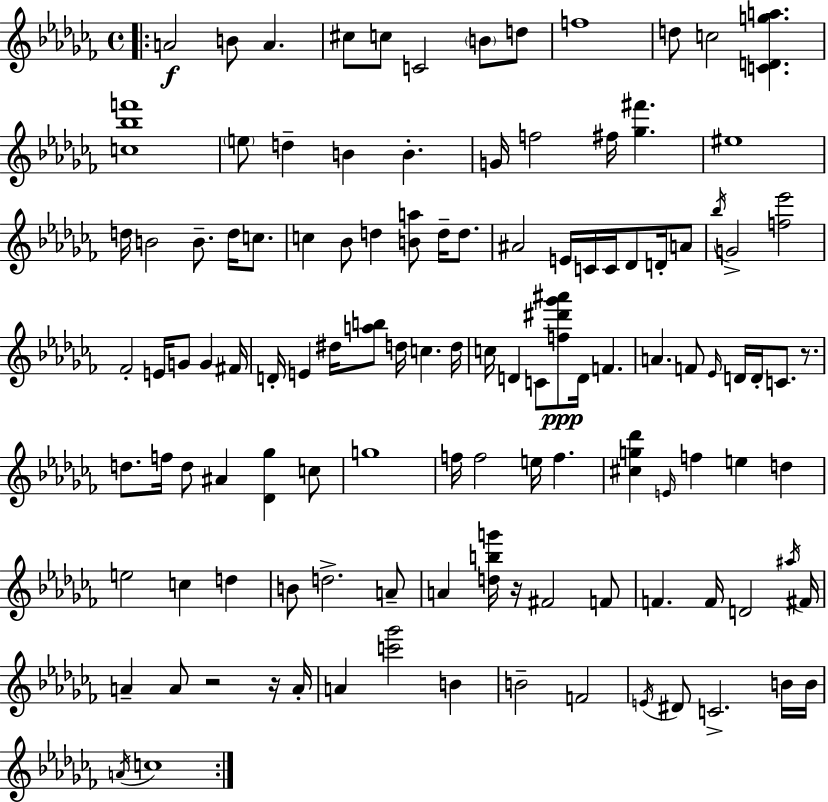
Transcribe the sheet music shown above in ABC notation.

X:1
T:
M:C
L:1/8
K:Abm
|: !f!=A4 =B =A3 | ^c =c =C4 =B =d | =f8 | =d =c4 [=C=D=g=a]3 |
[=cb=f']8 | =e !tenuto!=d2 =B2 .=B3 | =G/2 =f4 ^f/2 [_g^f']3 | ^e8 |
=d/2 =B4 !tenuto!=B3/2 =d/2 =c3/2 | =c2 B =d2 [=B=a] !tenuto!=d/2 =d3/2 | ^A4 =E/2 =C/2 =C/2 D .=D/2 =A | {/b/2} !accent!=G4 [=fe']4 |
.F4 =E/2 =G =G2 ^F/2 | .=D/2 =E2 ^d/2 [=a=b] =d/2 =c3 =d/2 | =c/2 =D2 =C !ppp![=f^d'g'^a'] =D/2 =F3 | =A3 =F {E/2} =D/2 .=D/2 =C3/2 z3/2 |
=d3/2 =f/2 =d ^A2 [_Dg]2 =c | =g8 | =f/2 =f4 =e/2 =f3 | [^c=gd']2 {=E/2} =f2 =e2 =d2 |
=e4 =c2 =d2 | =B !accent!=d6 !tenuto!=A | =A2 [=d=b=g']/2 z/2 ^F4 =F | =F3 =F/2 =D4 {/^a/2} ^F/2 |
!tenuto!=A2 =A z4 z/2 .=A/2 | =A2 [=c'g']4 =B2 | !tenuto!=B4 =F4 | {/=E/2} ^D !accent!=C6 =B/2 =B/2 |
{/=A/2} =c8 :|